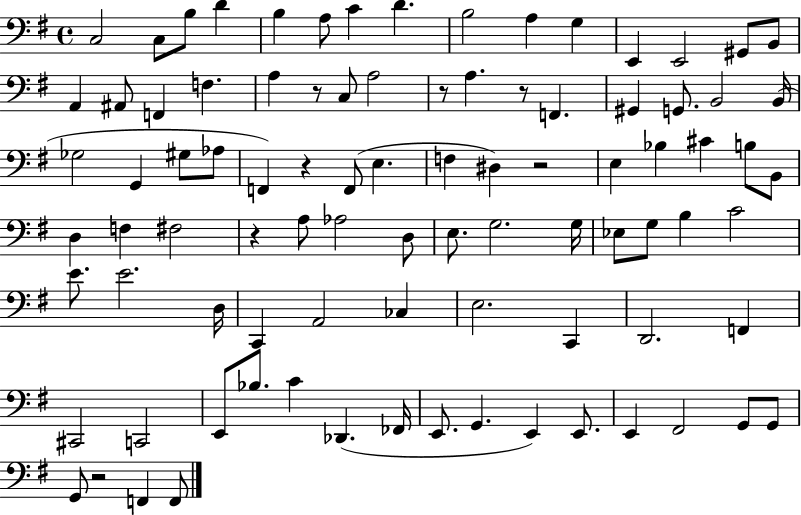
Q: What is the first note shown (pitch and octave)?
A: C3